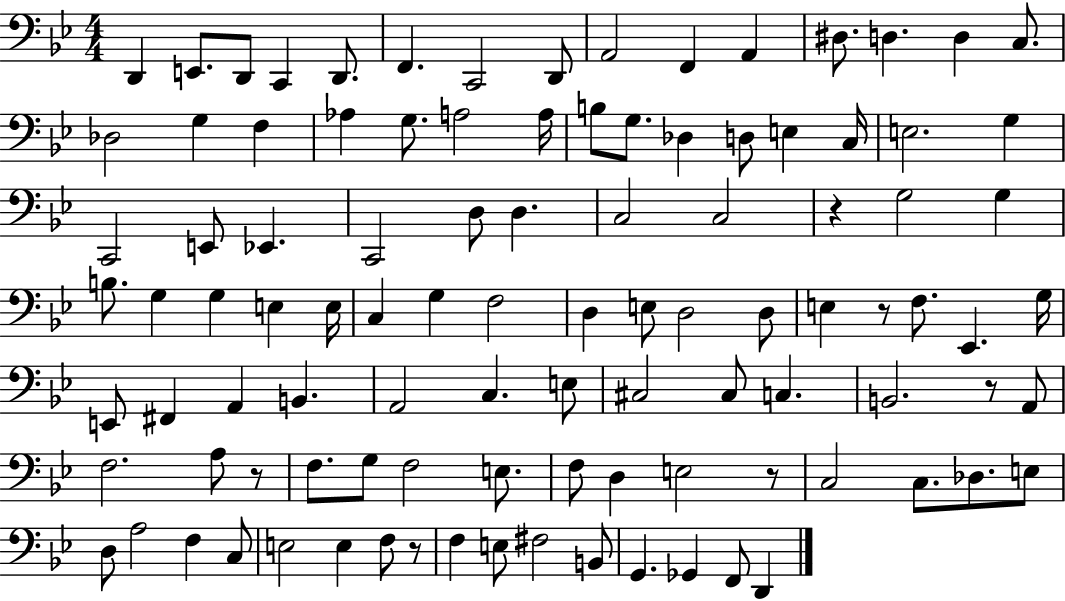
D2/q E2/e. D2/e C2/q D2/e. F2/q. C2/h D2/e A2/h F2/q A2/q D#3/e. D3/q. D3/q C3/e. Db3/h G3/q F3/q Ab3/q G3/e. A3/h A3/s B3/e G3/e. Db3/q D3/e E3/q C3/s E3/h. G3/q C2/h E2/e Eb2/q. C2/h D3/e D3/q. C3/h C3/h R/q G3/h G3/q B3/e. G3/q G3/q E3/q E3/s C3/q G3/q F3/h D3/q E3/e D3/h D3/e E3/q R/e F3/e. Eb2/q. G3/s E2/e F#2/q A2/q B2/q. A2/h C3/q. E3/e C#3/h C#3/e C3/q. B2/h. R/e A2/e F3/h. A3/e R/e F3/e. G3/e F3/h E3/e. F3/e D3/q E3/h R/e C3/h C3/e. Db3/e. E3/e D3/e A3/h F3/q C3/e E3/h E3/q F3/e R/e F3/q E3/e F#3/h B2/e G2/q. Gb2/q F2/e D2/q